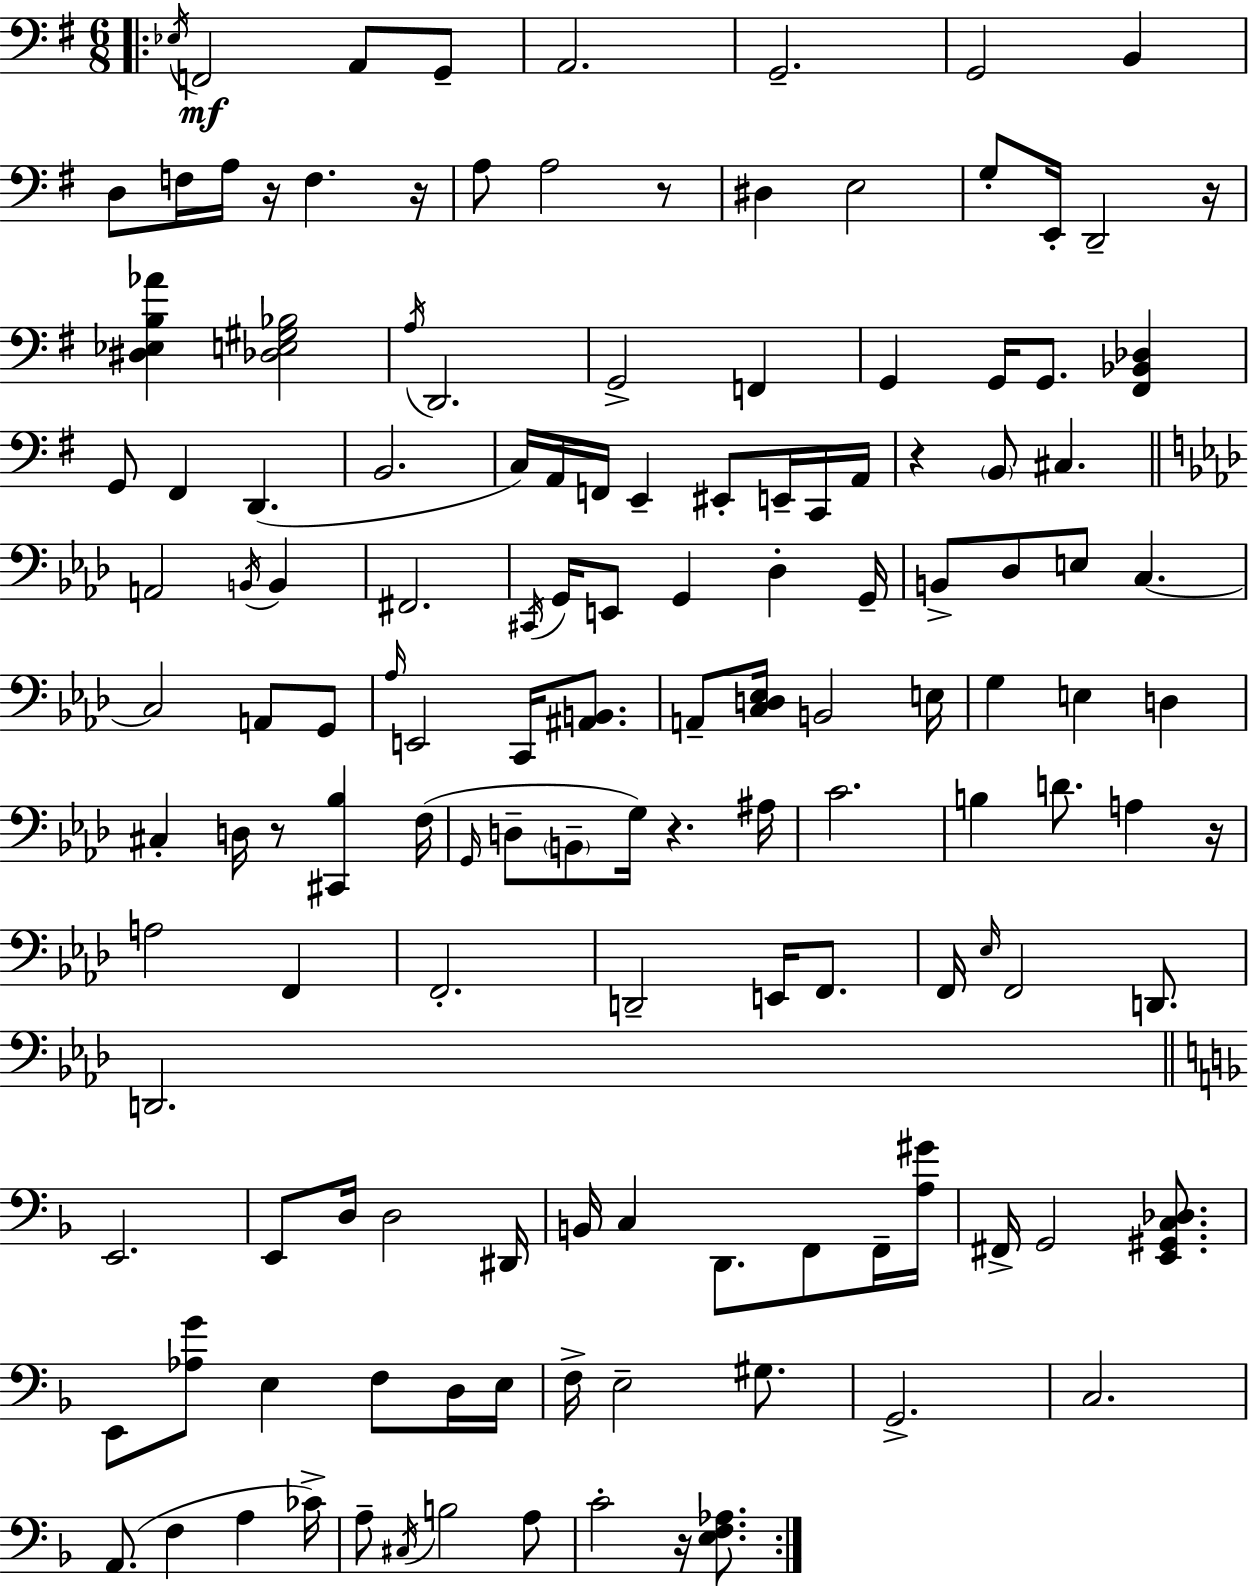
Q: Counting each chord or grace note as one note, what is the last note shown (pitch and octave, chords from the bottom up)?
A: [E3,F3,Ab3]